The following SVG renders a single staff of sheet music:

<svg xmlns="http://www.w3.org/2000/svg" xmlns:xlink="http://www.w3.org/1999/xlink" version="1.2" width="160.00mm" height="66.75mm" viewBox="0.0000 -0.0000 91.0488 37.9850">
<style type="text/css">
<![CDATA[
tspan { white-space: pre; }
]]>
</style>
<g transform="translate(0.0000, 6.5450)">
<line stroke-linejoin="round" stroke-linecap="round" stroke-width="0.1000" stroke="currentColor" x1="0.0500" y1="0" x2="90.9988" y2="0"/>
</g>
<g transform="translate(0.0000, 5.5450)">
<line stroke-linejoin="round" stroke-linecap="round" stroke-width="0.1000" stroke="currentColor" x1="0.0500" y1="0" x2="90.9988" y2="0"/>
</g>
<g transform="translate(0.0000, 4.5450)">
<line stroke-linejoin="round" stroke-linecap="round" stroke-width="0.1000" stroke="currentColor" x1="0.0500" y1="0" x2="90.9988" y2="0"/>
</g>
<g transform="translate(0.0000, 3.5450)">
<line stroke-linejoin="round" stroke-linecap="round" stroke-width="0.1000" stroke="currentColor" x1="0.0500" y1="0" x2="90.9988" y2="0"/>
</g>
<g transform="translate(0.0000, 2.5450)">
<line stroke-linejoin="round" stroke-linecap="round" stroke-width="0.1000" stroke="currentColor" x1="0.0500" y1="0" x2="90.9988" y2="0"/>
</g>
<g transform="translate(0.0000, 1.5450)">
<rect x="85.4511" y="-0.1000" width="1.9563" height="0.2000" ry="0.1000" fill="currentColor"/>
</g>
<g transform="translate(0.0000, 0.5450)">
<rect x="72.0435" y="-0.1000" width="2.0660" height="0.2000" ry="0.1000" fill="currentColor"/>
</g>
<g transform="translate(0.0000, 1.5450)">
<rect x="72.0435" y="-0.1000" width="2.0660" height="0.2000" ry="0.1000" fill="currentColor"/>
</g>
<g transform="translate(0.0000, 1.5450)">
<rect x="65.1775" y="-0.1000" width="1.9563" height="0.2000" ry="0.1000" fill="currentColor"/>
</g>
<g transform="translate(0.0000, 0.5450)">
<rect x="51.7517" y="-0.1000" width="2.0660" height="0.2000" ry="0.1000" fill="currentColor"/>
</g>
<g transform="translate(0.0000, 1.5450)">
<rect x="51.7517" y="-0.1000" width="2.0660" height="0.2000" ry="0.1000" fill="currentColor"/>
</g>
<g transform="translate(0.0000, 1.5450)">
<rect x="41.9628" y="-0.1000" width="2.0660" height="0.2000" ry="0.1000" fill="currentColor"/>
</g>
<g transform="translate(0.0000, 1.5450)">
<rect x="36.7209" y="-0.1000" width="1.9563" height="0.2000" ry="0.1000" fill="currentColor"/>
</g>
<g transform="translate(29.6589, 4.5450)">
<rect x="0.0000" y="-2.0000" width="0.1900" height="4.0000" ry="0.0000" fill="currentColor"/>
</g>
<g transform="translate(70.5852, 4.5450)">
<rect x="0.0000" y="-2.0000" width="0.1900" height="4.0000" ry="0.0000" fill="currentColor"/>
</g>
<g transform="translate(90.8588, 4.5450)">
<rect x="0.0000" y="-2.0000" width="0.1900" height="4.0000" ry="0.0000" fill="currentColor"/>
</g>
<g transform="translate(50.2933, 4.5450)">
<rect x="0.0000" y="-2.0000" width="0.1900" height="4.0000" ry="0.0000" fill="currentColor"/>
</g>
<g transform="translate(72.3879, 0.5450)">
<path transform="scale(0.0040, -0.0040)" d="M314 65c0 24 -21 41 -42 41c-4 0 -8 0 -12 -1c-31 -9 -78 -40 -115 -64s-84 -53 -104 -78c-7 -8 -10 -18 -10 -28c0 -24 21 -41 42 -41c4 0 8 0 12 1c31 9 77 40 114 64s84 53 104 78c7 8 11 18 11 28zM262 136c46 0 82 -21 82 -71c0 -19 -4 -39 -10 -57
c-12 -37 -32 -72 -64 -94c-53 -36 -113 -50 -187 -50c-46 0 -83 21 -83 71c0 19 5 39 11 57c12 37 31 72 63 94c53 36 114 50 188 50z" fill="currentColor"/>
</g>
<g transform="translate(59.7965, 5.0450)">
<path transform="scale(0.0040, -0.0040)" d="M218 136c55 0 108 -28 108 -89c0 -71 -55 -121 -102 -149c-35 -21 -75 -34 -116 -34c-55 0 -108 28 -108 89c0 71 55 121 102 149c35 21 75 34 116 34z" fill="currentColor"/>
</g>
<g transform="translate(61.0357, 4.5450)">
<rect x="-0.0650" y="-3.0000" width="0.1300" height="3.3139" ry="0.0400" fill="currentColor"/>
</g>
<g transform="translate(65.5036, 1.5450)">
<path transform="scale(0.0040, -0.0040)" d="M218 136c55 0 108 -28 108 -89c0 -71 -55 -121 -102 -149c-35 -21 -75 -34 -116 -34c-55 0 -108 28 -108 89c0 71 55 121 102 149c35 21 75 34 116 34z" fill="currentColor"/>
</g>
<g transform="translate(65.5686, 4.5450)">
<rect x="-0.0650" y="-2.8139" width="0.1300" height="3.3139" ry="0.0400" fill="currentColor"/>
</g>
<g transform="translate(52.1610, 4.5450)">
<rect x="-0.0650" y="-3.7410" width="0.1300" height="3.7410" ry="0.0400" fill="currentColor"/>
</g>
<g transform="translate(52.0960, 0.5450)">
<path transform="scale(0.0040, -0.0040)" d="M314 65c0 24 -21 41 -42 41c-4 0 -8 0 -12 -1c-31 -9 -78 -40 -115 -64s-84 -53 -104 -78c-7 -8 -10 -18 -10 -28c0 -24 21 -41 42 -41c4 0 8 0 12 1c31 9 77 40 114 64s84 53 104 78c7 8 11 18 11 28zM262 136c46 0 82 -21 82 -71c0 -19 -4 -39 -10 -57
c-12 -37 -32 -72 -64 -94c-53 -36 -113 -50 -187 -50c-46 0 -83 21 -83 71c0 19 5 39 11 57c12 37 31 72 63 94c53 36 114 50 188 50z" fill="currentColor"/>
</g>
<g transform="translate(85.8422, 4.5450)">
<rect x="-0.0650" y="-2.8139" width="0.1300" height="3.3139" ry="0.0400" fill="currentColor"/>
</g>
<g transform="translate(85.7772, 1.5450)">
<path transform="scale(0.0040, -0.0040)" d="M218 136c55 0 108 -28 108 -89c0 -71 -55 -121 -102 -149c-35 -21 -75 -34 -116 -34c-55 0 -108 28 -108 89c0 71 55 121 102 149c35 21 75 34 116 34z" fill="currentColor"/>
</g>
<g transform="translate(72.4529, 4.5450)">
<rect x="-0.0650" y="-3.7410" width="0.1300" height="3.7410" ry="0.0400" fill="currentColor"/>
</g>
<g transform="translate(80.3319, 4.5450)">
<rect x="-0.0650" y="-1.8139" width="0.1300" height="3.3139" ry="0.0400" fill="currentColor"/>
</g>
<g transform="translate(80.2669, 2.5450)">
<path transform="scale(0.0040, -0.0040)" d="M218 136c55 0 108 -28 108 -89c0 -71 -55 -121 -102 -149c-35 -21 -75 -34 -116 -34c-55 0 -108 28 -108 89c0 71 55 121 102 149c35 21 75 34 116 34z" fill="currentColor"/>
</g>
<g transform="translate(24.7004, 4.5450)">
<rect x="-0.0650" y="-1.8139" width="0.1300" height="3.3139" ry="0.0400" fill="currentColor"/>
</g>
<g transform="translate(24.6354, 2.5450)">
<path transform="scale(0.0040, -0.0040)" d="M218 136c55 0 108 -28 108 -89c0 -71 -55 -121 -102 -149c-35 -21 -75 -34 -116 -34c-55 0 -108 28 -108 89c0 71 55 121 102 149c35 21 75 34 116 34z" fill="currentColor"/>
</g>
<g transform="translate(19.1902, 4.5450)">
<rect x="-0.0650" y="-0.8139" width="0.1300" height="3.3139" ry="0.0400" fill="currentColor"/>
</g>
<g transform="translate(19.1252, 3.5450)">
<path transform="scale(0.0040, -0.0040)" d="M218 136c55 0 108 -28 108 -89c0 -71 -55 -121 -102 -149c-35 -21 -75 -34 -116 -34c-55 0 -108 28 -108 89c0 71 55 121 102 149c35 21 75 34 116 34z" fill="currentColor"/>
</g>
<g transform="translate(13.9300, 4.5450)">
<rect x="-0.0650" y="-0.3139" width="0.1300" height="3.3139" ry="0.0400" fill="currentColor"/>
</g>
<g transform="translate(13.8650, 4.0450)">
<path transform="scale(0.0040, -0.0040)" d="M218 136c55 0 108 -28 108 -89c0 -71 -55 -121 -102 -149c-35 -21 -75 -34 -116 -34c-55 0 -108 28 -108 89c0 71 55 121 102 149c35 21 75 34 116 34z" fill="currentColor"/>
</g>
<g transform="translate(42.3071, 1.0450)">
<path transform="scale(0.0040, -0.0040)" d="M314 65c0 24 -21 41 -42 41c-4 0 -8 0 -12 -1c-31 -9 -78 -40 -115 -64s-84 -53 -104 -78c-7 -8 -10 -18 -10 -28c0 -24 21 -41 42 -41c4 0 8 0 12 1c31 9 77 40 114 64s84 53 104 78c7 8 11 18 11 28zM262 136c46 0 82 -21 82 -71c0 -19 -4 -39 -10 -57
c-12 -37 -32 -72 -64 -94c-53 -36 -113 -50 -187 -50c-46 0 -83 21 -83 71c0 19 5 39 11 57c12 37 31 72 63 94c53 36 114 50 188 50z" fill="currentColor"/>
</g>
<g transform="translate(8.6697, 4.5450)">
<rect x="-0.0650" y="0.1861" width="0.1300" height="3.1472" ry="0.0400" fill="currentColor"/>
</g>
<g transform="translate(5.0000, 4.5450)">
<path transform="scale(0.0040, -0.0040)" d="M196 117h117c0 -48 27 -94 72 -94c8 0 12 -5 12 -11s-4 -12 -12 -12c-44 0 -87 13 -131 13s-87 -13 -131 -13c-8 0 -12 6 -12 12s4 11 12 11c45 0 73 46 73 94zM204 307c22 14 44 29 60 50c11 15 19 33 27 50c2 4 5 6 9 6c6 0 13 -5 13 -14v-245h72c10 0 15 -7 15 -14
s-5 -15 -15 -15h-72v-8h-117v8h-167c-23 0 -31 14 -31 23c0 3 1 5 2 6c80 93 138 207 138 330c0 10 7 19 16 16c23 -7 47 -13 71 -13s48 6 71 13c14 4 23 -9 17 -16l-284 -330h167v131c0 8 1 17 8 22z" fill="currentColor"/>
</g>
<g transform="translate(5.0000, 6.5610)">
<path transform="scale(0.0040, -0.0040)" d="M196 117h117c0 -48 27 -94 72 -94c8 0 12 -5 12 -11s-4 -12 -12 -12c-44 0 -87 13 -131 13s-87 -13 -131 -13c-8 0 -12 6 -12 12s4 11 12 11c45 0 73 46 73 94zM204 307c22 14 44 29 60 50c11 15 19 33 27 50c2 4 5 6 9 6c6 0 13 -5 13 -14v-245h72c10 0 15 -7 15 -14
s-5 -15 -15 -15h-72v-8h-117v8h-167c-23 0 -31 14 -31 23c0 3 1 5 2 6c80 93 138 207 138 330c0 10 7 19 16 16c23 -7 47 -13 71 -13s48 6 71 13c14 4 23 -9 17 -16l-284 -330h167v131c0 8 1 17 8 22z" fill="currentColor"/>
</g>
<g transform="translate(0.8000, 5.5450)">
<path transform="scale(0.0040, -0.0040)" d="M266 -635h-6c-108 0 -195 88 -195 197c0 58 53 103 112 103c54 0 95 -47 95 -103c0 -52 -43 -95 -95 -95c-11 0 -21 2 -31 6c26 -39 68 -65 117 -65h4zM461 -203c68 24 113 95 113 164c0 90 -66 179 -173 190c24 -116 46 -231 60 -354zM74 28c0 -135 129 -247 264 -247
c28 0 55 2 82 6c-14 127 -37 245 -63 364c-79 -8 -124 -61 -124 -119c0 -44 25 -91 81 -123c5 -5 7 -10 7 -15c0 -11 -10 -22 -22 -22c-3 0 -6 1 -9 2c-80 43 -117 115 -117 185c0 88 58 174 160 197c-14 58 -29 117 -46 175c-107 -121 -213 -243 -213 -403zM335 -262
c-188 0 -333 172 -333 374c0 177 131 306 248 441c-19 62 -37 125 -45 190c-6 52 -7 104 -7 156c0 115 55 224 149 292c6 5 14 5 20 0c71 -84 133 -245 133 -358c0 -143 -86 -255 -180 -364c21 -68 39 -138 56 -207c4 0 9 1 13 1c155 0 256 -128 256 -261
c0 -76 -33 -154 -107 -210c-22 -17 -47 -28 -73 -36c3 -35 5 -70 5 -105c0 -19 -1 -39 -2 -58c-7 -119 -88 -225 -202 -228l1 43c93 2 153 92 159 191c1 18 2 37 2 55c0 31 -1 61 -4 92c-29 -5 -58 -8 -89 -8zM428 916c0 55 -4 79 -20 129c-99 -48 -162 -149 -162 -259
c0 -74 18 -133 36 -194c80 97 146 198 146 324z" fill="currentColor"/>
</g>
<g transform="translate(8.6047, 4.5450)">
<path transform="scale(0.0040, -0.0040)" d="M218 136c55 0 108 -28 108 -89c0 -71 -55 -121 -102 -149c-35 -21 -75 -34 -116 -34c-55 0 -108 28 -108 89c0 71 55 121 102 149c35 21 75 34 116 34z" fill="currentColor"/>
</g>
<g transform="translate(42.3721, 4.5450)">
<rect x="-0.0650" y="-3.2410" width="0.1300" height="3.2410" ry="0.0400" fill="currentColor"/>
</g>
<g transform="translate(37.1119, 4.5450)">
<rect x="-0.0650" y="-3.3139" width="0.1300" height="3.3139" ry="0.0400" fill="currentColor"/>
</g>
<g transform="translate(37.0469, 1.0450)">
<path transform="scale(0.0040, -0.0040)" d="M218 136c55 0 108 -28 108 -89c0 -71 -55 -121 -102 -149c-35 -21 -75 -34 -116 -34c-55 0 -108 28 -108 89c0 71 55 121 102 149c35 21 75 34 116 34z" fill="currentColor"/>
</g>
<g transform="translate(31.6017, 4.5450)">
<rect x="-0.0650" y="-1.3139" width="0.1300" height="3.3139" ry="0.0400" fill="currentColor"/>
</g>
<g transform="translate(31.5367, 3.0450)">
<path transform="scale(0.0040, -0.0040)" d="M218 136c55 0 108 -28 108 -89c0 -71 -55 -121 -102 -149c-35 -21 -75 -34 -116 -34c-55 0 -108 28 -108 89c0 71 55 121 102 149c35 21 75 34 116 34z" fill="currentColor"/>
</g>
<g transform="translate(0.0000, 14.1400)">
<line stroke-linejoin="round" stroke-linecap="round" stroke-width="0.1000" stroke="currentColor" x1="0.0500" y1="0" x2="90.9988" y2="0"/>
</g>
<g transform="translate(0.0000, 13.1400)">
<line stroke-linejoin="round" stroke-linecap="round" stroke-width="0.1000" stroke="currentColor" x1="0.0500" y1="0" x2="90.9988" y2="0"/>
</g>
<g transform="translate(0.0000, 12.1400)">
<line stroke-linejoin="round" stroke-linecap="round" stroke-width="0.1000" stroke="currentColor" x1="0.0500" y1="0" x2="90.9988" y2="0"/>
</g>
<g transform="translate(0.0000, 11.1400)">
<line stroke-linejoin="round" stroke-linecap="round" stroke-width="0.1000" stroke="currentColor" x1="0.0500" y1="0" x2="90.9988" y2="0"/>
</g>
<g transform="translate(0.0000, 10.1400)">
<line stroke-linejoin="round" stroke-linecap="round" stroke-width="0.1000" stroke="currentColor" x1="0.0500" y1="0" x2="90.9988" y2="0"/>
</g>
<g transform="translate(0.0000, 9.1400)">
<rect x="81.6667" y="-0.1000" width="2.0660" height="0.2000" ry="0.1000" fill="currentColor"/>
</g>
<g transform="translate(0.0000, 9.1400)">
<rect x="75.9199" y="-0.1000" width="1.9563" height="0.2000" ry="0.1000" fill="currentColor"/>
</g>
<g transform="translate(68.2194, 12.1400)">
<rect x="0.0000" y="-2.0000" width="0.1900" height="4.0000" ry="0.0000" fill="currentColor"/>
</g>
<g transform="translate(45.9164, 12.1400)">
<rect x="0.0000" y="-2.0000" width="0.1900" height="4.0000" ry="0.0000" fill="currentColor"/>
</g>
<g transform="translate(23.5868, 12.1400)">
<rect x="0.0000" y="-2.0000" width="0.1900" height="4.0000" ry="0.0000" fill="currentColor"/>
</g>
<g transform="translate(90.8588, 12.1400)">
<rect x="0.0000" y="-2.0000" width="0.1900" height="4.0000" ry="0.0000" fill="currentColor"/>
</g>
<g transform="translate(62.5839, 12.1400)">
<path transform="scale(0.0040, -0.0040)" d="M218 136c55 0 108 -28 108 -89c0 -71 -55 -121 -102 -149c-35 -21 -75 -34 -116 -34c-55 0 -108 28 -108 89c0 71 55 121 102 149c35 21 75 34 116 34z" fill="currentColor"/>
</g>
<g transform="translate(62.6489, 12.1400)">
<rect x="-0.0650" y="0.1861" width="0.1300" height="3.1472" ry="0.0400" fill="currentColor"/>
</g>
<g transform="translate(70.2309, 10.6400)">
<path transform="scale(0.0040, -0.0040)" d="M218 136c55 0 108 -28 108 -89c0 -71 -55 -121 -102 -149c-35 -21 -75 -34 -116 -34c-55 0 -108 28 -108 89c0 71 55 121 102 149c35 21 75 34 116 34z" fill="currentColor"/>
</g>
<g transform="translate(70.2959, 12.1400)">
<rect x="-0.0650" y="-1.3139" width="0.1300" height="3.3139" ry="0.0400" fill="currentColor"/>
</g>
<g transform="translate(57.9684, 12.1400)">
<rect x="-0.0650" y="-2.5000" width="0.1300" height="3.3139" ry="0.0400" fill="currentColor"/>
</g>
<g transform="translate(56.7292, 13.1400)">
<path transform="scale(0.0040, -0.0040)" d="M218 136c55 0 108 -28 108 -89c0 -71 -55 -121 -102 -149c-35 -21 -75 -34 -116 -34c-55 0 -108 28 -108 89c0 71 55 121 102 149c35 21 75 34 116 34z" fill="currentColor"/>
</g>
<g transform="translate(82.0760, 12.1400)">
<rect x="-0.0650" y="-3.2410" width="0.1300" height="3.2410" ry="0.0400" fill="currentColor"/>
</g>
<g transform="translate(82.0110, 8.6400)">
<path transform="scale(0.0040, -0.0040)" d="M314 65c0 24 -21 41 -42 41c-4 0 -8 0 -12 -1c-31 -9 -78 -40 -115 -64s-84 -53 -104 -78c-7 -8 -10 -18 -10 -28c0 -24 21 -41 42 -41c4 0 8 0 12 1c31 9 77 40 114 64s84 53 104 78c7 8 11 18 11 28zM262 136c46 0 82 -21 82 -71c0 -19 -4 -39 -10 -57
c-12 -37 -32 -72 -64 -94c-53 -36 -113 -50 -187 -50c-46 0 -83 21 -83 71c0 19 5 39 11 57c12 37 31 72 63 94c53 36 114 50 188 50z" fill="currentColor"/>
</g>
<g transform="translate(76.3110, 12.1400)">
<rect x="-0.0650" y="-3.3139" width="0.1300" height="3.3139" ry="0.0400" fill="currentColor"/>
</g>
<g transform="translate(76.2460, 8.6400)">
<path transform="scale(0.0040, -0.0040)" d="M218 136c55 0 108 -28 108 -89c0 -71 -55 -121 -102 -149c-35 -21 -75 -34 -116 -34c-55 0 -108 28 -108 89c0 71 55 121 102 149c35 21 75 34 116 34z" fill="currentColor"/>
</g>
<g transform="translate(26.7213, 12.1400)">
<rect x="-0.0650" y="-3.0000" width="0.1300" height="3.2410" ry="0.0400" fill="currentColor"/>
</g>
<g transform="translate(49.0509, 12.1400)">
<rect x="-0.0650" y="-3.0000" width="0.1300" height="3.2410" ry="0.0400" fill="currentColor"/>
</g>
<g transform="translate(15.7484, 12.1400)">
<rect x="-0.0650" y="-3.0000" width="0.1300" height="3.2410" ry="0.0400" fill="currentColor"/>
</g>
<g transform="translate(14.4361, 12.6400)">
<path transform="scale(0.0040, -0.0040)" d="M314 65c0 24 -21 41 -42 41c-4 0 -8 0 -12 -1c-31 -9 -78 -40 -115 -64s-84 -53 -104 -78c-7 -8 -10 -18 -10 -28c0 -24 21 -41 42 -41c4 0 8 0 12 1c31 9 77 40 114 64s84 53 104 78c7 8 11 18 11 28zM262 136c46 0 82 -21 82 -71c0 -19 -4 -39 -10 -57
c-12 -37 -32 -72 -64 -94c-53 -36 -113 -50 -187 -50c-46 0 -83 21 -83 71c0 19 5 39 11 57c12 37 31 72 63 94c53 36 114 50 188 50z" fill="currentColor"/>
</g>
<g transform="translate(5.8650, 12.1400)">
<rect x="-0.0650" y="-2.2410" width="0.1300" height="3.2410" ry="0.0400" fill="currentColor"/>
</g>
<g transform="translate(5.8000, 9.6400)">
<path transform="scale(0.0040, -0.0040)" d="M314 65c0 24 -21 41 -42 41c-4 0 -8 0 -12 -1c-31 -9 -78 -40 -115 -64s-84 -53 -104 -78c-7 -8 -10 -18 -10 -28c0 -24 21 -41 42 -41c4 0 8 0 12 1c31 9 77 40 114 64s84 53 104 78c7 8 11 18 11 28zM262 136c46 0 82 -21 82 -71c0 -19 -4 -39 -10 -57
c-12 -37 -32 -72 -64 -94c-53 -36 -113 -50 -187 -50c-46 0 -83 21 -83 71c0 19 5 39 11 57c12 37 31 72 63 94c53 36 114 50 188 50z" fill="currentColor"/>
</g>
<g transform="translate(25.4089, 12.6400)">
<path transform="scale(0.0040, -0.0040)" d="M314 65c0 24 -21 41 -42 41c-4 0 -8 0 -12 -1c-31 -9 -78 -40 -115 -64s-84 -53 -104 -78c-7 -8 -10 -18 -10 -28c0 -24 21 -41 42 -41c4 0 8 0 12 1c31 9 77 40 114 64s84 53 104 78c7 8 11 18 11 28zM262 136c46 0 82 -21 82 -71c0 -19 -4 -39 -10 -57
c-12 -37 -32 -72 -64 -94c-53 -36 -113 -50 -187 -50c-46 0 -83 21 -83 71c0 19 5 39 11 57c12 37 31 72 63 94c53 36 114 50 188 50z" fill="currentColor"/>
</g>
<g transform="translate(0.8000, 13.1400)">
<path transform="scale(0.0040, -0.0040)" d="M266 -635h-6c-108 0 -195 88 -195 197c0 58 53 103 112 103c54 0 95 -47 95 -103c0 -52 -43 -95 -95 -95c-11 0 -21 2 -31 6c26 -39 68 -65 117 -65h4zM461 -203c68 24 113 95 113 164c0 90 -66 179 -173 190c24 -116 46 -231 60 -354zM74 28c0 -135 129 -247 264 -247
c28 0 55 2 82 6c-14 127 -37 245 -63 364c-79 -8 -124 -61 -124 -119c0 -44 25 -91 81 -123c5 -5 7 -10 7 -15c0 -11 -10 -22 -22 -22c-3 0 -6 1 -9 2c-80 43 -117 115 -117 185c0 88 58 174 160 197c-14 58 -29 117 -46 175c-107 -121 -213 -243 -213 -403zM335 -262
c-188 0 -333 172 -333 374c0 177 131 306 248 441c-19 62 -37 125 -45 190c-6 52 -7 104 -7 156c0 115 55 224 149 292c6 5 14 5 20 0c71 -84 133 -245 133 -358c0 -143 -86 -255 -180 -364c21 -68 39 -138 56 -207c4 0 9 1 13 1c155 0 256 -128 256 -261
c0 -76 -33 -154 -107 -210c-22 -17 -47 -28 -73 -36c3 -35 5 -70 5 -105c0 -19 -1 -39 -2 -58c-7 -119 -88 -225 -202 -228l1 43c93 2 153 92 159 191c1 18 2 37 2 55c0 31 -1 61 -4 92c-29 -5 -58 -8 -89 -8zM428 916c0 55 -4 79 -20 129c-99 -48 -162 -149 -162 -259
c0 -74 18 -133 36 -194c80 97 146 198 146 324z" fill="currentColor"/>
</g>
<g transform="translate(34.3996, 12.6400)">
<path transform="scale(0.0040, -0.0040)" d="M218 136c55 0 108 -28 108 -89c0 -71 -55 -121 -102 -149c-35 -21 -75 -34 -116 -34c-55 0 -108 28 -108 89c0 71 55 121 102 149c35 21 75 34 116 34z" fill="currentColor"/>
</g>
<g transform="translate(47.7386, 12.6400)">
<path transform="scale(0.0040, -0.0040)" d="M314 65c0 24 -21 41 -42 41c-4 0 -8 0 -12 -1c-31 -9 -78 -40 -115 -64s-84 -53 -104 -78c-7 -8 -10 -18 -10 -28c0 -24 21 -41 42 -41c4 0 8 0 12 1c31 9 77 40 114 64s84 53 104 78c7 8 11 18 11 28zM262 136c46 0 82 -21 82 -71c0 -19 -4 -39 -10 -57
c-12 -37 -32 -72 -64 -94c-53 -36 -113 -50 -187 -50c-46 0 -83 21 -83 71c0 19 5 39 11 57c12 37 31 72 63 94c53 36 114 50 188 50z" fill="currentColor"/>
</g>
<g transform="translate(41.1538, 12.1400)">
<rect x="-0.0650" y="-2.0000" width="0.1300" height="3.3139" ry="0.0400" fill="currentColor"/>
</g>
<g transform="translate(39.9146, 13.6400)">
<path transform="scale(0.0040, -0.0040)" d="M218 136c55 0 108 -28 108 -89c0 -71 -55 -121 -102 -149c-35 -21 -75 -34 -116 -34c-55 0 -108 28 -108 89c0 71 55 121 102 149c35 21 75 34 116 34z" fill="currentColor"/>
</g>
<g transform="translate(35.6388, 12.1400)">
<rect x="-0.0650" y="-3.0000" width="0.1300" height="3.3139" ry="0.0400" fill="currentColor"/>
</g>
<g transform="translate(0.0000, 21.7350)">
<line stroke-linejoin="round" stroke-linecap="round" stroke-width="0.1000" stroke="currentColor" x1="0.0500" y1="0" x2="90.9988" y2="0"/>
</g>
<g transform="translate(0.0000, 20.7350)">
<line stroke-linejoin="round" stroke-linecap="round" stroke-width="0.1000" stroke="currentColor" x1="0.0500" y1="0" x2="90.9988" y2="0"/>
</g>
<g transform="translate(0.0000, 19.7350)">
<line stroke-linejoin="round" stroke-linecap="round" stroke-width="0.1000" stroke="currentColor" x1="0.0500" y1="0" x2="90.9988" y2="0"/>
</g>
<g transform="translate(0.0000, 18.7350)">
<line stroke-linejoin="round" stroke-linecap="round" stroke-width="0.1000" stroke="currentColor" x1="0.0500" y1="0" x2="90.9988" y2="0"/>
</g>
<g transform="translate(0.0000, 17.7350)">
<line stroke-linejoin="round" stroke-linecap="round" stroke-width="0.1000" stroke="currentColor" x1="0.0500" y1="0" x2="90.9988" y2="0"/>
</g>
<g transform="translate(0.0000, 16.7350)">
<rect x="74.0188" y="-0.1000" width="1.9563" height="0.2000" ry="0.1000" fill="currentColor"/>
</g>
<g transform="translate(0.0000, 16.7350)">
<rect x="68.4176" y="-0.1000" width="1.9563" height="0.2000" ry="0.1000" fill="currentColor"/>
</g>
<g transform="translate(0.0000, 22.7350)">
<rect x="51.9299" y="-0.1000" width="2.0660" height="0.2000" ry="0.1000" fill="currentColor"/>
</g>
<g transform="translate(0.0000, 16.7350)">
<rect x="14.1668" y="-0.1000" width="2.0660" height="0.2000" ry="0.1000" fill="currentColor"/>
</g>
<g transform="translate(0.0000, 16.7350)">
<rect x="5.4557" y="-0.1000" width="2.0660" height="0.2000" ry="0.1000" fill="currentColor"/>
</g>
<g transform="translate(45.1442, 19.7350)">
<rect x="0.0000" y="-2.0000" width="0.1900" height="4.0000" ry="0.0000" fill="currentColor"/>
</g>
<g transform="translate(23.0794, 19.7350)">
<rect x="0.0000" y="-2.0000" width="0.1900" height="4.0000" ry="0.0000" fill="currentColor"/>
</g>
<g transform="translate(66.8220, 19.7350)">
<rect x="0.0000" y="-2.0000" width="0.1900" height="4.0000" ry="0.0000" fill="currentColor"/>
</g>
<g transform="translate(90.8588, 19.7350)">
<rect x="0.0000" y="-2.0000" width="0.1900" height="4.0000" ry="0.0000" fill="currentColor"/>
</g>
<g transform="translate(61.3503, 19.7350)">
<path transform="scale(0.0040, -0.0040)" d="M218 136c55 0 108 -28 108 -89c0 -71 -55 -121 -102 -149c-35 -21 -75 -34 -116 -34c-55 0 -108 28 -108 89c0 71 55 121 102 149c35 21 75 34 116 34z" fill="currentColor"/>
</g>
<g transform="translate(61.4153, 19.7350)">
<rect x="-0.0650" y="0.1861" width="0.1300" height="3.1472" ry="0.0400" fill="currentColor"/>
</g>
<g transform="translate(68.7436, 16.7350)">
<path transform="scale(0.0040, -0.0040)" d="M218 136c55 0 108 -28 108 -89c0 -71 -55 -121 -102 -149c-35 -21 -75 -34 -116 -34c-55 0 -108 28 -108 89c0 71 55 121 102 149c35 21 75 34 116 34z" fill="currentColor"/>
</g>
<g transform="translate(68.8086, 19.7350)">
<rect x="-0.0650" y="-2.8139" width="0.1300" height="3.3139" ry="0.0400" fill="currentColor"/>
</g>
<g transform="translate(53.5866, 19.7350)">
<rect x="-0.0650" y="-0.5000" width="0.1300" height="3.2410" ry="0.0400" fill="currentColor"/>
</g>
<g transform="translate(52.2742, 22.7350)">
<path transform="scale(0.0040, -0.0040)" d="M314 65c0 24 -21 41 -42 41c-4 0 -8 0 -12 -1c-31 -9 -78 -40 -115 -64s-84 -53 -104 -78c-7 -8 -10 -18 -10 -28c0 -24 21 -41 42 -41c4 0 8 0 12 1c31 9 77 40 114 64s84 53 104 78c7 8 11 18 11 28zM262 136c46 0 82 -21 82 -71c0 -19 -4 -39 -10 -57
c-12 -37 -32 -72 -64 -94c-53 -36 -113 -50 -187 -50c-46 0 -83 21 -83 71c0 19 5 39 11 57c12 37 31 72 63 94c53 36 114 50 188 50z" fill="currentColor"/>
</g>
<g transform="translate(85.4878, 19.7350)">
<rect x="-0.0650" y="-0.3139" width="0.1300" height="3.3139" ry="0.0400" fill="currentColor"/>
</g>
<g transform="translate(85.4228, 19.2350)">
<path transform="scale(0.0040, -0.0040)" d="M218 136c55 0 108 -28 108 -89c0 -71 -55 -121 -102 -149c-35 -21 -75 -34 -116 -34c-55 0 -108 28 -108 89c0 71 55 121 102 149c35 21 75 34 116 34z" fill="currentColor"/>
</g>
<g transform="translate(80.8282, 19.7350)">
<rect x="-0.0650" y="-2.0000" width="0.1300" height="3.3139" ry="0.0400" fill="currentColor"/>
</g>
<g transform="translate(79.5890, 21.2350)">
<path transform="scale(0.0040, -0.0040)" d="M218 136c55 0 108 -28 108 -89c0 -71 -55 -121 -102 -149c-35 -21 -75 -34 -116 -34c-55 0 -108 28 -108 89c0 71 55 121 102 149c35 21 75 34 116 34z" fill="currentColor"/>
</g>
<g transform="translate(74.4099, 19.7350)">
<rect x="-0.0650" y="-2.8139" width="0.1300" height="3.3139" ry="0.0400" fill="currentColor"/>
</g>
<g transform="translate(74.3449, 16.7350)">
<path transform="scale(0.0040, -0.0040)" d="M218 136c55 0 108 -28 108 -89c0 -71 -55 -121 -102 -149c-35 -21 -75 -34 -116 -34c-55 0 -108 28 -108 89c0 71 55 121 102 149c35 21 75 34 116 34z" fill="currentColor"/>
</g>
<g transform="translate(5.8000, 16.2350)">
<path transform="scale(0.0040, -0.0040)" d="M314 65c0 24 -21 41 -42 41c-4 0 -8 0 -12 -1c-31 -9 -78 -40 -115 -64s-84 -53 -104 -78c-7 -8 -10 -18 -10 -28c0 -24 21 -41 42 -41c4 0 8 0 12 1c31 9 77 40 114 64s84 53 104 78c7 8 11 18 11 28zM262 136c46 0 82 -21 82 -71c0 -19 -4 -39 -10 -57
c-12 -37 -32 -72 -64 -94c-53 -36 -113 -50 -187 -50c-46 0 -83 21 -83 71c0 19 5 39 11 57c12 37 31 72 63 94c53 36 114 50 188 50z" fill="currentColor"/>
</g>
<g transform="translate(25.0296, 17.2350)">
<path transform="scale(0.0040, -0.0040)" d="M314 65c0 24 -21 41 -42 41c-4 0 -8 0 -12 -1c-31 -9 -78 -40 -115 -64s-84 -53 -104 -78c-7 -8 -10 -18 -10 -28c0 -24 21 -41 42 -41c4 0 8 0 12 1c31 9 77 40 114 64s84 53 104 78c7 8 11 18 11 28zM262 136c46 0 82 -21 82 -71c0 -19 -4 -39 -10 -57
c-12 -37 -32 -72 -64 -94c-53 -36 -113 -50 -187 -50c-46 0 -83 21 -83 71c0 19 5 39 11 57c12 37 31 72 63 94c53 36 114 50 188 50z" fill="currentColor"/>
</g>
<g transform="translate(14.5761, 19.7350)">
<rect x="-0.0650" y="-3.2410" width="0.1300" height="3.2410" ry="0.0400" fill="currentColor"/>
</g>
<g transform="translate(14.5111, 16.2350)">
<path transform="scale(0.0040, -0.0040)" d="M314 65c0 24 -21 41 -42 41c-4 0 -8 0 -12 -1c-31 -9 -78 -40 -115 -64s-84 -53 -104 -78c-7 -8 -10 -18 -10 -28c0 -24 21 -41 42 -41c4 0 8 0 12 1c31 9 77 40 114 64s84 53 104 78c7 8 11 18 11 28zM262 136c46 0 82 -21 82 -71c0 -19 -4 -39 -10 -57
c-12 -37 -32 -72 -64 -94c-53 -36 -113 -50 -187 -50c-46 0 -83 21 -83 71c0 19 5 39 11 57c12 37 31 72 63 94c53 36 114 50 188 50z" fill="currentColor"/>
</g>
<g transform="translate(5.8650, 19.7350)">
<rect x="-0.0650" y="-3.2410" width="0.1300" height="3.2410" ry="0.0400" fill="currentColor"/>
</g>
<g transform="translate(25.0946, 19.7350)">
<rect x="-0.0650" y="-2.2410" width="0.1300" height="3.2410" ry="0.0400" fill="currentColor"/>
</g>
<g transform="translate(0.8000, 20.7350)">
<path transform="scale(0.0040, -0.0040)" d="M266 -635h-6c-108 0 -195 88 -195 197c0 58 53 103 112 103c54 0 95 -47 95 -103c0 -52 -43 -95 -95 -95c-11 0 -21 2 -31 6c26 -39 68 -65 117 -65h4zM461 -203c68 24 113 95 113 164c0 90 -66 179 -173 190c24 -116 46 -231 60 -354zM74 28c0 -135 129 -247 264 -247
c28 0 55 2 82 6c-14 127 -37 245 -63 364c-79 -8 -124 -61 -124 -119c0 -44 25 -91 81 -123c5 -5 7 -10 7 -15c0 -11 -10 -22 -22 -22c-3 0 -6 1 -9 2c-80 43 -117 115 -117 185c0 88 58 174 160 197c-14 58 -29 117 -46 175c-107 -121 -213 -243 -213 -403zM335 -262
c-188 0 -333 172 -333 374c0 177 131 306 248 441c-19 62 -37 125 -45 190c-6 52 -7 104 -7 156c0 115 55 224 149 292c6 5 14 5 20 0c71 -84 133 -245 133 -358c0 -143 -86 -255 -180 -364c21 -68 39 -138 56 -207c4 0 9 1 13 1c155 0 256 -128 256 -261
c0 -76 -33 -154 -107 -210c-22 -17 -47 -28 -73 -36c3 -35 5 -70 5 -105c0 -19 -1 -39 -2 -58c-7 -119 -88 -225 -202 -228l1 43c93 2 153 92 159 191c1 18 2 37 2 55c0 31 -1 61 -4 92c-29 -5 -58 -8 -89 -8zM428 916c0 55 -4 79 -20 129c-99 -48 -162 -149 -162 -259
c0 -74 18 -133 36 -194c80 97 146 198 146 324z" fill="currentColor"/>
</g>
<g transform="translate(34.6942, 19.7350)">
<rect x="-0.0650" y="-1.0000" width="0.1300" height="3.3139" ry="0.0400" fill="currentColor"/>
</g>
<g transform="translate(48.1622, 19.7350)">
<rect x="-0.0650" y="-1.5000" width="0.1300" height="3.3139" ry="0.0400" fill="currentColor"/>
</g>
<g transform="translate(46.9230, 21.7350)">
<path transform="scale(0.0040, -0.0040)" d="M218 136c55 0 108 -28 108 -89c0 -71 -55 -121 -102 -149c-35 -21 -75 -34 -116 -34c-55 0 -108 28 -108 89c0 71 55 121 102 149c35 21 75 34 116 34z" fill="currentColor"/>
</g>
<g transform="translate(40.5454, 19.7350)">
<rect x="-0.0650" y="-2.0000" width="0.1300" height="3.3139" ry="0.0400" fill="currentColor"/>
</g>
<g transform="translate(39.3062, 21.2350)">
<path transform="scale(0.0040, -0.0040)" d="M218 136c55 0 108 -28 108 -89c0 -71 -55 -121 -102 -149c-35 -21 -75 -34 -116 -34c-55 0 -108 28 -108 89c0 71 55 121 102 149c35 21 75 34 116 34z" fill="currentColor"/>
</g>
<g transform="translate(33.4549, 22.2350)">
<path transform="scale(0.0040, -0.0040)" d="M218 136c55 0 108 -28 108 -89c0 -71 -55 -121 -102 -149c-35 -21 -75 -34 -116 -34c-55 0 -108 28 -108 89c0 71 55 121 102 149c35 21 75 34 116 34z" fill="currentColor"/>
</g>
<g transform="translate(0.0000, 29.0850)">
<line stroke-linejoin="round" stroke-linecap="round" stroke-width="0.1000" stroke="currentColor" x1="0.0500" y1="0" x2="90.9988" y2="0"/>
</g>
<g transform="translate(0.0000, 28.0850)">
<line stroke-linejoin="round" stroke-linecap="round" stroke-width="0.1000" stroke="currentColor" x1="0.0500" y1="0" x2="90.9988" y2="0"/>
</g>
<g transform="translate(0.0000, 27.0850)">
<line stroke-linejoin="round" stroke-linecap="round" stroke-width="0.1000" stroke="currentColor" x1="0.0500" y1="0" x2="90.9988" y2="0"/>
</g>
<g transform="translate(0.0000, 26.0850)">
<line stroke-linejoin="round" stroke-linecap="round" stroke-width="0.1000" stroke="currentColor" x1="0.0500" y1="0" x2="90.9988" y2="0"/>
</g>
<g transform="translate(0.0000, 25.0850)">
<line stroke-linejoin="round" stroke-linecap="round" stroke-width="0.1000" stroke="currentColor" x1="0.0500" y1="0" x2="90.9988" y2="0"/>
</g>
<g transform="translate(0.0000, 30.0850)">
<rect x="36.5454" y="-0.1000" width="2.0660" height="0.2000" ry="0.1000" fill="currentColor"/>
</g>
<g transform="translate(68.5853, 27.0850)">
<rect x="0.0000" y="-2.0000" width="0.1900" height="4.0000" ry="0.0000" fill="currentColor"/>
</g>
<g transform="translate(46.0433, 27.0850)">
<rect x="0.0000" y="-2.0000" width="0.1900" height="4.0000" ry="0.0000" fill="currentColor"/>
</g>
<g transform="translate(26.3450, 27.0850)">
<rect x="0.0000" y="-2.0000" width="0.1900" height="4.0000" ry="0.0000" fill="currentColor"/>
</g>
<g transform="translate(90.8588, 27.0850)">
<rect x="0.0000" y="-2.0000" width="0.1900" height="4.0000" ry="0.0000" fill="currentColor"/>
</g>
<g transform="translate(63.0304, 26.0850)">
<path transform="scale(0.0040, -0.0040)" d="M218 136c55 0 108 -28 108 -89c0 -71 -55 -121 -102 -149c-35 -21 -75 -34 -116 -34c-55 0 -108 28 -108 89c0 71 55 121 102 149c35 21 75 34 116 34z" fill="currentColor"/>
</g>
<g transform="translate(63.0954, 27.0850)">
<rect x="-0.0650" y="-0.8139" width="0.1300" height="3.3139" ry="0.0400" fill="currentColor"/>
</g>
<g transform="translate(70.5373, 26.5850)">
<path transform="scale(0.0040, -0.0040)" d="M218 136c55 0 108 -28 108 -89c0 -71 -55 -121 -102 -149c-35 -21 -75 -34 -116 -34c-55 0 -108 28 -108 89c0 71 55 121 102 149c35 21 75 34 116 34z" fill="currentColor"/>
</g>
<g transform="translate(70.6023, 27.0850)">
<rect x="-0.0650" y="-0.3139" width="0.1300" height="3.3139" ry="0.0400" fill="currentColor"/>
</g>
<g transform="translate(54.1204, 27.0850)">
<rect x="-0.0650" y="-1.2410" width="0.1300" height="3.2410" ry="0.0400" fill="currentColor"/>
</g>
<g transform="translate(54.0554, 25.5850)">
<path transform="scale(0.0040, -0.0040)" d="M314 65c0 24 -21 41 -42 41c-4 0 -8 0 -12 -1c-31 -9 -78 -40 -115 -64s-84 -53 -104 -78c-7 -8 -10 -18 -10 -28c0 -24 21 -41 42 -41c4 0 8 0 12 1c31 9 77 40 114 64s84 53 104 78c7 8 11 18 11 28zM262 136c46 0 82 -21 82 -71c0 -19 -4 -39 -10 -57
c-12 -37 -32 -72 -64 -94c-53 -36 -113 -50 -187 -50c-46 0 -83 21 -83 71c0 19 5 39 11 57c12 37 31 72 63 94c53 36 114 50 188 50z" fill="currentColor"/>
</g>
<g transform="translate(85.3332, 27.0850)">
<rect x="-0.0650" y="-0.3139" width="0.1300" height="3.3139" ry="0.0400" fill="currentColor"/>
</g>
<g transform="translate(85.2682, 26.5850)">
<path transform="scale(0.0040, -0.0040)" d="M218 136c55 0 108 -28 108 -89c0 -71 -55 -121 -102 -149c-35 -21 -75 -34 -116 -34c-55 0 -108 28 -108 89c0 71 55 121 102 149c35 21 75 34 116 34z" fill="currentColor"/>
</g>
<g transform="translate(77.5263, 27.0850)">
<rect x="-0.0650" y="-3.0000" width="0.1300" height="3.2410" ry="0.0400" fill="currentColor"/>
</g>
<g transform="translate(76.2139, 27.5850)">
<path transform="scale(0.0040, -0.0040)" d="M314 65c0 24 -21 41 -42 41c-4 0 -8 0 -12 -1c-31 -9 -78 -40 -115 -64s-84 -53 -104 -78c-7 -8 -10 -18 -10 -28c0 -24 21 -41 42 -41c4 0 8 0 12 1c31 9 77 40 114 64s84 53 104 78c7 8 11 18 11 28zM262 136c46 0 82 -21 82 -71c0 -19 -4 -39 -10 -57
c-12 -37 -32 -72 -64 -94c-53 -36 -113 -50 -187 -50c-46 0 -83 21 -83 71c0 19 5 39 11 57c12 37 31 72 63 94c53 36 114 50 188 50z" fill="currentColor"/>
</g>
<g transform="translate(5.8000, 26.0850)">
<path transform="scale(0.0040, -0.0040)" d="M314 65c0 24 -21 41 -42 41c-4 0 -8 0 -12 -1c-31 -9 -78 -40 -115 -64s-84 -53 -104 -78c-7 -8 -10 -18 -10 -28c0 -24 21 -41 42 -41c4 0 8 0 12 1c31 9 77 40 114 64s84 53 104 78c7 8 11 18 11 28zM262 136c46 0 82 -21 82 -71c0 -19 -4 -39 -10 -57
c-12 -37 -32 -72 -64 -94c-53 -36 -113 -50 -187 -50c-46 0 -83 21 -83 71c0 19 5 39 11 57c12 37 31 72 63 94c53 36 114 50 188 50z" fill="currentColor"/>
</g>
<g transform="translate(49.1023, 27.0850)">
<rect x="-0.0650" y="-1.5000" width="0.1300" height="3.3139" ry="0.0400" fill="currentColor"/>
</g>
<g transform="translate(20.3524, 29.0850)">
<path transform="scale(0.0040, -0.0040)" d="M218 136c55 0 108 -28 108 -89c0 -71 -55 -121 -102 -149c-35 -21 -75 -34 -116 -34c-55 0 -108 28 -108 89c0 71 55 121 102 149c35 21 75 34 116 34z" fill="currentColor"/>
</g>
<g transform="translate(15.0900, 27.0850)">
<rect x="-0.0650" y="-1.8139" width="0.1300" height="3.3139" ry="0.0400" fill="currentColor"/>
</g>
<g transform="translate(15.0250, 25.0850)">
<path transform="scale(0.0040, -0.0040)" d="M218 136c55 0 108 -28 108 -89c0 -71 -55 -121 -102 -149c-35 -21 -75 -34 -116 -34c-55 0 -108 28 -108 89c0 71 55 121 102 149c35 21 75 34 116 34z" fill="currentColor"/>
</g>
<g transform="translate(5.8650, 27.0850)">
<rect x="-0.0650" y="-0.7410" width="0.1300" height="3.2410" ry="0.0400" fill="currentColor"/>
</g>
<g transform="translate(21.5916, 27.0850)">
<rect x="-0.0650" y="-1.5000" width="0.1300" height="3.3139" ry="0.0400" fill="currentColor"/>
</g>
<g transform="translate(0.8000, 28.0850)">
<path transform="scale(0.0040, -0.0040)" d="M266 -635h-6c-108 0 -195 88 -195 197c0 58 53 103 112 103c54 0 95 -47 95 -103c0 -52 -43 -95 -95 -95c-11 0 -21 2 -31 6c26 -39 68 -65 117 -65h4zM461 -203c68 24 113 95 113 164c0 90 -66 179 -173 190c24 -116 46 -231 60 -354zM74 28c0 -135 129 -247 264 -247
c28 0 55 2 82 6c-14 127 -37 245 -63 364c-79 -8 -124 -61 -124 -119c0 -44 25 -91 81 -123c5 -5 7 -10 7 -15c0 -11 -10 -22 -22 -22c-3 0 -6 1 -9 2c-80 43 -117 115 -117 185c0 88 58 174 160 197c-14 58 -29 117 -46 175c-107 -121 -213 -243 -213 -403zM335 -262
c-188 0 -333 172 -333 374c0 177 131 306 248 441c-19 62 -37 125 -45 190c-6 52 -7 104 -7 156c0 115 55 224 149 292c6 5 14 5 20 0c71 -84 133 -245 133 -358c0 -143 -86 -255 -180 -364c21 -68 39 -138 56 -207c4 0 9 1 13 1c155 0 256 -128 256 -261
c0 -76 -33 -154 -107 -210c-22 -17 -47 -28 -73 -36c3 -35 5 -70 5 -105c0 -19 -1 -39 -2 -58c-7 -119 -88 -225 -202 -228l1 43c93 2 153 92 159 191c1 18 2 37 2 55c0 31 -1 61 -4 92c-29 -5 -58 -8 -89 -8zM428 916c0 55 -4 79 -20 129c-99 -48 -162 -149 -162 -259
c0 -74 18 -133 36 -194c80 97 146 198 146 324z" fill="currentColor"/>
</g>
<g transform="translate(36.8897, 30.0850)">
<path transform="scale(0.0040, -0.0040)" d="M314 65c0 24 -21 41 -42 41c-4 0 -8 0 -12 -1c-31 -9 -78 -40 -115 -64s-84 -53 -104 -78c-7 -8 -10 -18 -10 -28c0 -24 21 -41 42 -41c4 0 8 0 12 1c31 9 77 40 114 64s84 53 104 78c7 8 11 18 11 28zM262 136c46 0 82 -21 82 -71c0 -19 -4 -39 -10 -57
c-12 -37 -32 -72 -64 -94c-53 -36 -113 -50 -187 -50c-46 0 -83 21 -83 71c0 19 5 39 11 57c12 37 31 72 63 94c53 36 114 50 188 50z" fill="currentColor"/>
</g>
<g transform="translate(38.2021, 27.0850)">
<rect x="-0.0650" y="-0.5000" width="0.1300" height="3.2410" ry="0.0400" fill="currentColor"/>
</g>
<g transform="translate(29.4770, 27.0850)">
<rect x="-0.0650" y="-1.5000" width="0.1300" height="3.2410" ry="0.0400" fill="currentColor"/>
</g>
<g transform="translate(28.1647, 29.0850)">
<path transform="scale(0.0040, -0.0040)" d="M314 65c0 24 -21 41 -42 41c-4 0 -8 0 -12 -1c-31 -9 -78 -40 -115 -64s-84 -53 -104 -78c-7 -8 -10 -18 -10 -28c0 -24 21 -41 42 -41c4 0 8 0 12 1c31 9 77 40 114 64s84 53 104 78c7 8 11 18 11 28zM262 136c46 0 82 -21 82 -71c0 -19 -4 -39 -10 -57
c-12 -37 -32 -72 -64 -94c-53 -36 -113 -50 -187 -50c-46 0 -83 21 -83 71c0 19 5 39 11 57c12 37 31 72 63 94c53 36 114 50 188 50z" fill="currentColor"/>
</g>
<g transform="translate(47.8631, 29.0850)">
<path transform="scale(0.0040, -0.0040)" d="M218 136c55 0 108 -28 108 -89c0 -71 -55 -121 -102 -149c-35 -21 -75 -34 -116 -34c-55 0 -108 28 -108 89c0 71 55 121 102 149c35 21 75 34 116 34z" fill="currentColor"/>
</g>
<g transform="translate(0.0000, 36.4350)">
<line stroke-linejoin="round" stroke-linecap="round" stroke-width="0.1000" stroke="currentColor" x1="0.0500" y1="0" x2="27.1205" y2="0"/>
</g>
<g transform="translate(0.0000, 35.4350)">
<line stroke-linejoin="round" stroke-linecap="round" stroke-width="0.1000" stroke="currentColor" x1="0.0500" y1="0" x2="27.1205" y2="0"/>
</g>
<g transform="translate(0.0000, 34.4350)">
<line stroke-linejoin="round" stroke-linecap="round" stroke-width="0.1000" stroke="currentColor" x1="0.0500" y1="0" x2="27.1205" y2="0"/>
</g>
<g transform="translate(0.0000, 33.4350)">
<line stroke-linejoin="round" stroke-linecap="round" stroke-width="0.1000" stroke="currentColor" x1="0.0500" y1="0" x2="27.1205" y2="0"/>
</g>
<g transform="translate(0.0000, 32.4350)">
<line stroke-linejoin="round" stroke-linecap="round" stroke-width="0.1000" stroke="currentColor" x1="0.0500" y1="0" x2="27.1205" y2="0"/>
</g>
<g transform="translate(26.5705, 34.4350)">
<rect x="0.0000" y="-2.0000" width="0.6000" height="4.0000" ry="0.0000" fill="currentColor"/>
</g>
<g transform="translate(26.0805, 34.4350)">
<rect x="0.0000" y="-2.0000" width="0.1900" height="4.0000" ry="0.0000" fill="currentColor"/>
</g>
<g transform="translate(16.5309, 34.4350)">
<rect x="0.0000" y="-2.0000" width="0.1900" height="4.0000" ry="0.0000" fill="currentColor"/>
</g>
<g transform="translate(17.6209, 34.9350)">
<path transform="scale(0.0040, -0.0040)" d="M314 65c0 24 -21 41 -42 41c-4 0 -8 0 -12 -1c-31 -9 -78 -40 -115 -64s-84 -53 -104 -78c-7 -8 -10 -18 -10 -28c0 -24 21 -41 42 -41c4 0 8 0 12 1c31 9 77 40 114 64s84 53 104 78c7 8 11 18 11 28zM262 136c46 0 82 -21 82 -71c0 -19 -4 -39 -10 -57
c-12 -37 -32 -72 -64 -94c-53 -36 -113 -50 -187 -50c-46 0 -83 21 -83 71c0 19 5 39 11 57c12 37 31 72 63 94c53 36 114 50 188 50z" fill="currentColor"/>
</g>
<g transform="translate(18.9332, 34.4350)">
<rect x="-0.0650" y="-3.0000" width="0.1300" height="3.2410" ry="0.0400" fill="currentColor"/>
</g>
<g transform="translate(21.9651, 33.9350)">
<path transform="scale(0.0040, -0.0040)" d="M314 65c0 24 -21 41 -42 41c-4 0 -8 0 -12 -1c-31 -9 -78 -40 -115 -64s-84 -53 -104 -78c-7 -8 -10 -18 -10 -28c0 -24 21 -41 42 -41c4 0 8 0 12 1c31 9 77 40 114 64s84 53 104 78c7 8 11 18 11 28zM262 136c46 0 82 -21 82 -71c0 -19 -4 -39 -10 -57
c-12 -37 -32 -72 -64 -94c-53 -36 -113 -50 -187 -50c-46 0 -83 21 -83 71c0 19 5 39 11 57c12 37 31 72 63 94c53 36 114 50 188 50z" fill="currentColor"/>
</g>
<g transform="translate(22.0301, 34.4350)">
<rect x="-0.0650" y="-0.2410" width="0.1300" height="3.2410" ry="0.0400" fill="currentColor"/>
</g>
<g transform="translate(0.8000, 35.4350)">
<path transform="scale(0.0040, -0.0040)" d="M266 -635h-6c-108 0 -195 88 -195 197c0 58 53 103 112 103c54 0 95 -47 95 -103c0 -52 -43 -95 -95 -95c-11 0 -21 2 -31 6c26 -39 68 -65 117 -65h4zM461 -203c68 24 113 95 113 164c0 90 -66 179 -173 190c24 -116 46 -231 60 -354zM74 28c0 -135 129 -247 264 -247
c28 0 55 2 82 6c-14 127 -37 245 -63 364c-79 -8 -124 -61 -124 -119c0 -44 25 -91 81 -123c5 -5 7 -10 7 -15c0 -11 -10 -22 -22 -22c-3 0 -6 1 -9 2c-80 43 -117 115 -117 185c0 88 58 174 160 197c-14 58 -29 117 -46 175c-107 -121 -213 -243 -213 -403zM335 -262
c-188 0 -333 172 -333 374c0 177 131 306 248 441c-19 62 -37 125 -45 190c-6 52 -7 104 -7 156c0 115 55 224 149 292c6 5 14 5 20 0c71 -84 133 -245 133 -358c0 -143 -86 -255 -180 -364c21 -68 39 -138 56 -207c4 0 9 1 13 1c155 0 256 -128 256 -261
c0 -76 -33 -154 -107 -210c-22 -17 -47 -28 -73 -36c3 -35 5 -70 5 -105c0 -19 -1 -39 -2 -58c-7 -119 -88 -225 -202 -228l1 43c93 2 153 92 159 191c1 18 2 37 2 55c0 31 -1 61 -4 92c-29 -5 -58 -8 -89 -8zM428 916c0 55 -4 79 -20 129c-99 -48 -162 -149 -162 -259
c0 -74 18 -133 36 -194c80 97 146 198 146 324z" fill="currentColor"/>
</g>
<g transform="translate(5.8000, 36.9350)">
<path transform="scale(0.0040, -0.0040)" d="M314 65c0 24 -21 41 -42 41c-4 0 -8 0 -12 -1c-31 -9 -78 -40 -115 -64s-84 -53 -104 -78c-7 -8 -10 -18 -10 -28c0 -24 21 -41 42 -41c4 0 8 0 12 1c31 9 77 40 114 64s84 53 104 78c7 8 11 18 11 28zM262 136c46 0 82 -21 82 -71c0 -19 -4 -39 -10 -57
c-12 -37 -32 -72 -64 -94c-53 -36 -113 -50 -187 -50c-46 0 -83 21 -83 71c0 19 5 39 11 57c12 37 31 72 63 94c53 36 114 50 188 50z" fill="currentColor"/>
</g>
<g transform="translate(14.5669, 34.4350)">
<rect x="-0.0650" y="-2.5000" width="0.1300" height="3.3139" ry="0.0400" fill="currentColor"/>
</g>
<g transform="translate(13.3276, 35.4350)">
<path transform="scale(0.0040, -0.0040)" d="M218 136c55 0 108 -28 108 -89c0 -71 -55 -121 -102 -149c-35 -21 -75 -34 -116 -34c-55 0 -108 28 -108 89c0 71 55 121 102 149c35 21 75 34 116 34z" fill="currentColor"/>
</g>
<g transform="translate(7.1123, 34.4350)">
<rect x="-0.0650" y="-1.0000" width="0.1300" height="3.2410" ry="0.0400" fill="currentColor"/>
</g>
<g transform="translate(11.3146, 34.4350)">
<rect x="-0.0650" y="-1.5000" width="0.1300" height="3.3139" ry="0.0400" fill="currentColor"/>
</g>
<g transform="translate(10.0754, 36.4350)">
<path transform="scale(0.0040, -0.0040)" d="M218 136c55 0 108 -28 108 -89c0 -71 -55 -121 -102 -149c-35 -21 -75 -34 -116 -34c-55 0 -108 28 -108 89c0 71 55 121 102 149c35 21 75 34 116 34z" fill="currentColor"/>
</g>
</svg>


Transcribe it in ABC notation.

X:1
T:
M:4/4
L:1/8
K:C
B2 c2 d2 f2 | e2 b2 b4 | c'4 A2 a2 | c'4 f2 a2 |
g4 A4 | A4 A2 F2 | A4 G2 B2 | e2 b2 b4 |
b4 b4 | g4 D2 F2 | E2 C4 B2 | a2 a2 F2 c2 |
d4 f2 E2 | E4 C4 | E2 e4 d2 | c2 A4 c2 |
D4 E2 G2 | A4 c4 |]